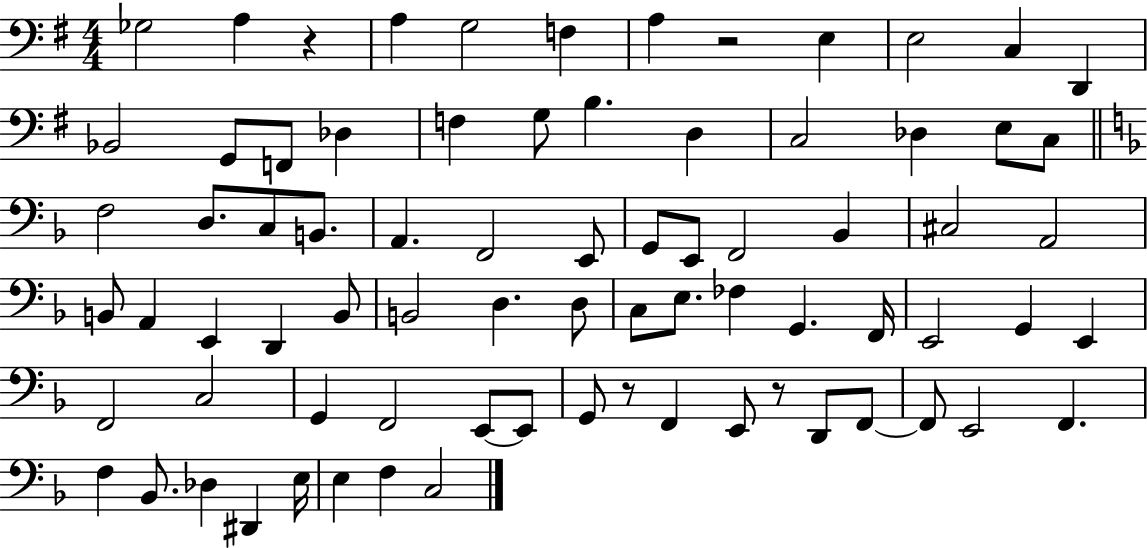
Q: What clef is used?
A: bass